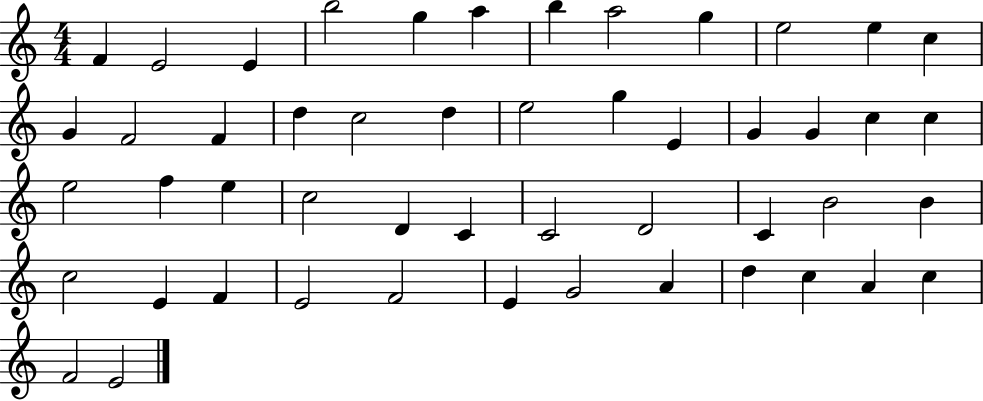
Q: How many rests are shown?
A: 0